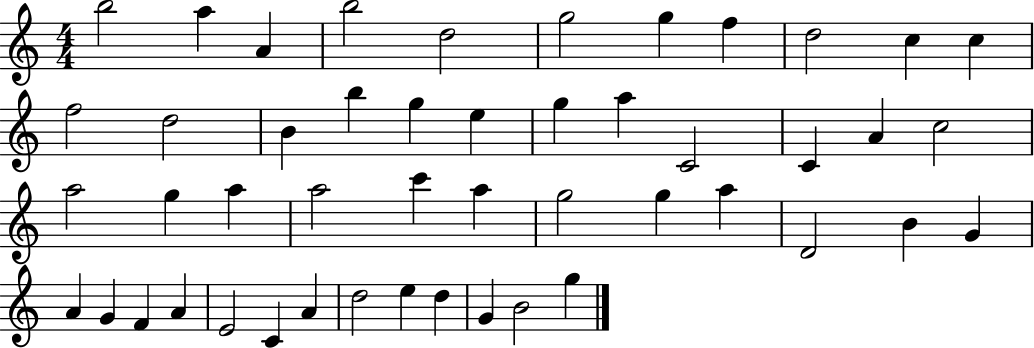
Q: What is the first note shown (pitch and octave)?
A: B5